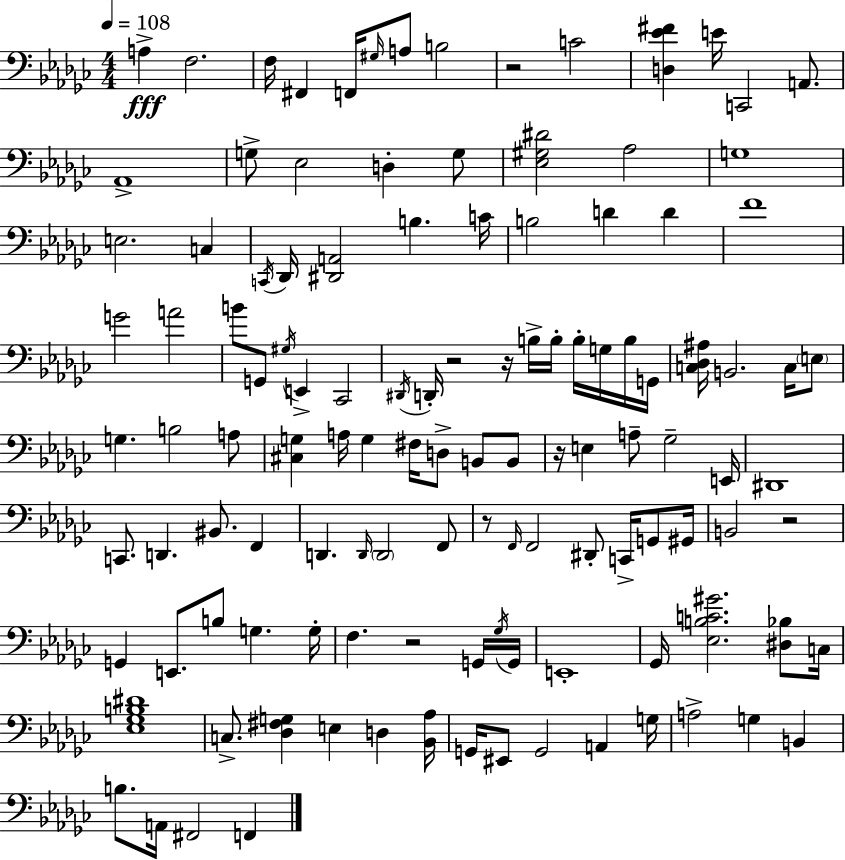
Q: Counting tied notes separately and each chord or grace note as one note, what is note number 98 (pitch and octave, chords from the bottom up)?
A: [Db3,F#3,G3]